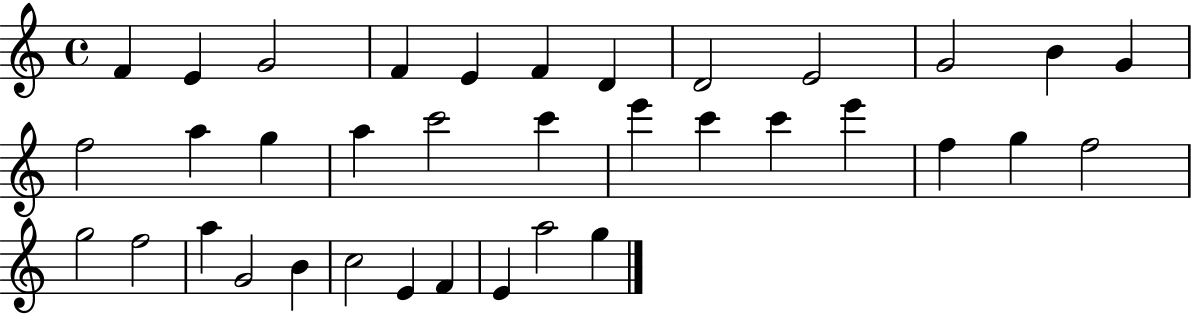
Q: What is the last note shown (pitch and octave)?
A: G5